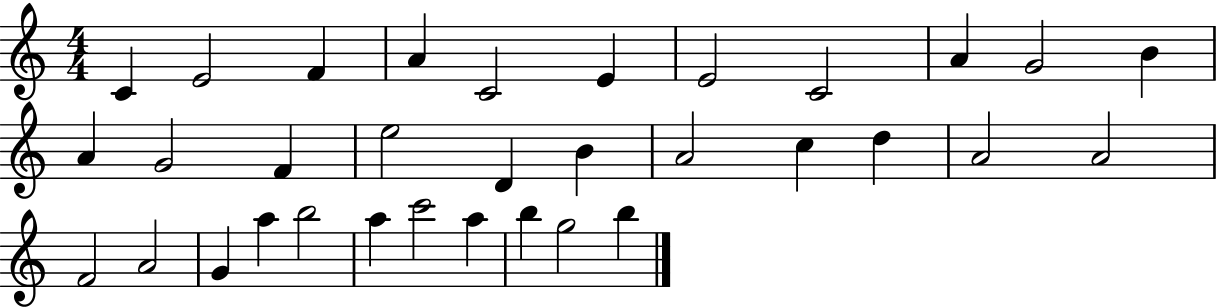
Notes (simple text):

C4/q E4/h F4/q A4/q C4/h E4/q E4/h C4/h A4/q G4/h B4/q A4/q G4/h F4/q E5/h D4/q B4/q A4/h C5/q D5/q A4/h A4/h F4/h A4/h G4/q A5/q B5/h A5/q C6/h A5/q B5/q G5/h B5/q